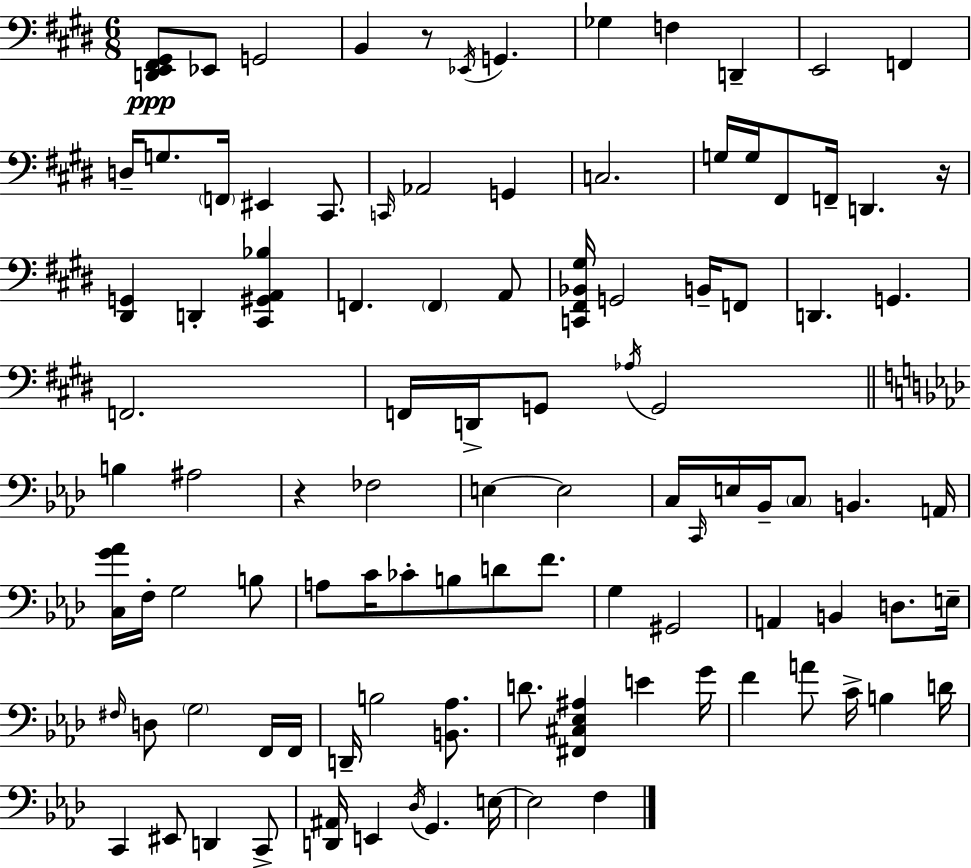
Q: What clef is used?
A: bass